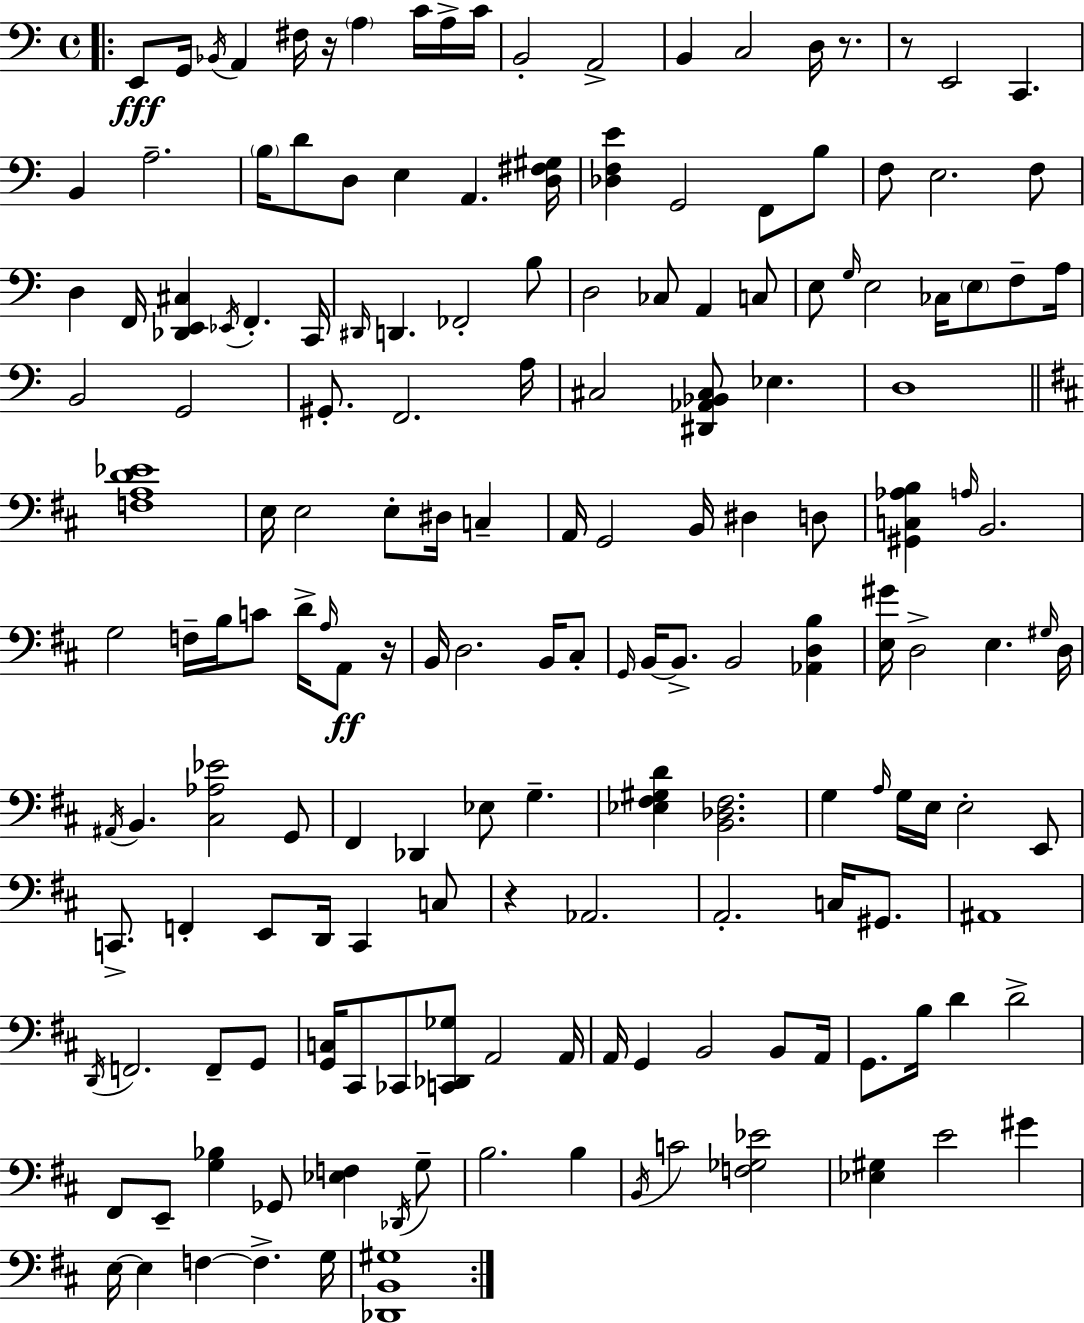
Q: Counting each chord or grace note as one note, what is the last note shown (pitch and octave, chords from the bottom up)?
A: [Db2,B2,G#3]